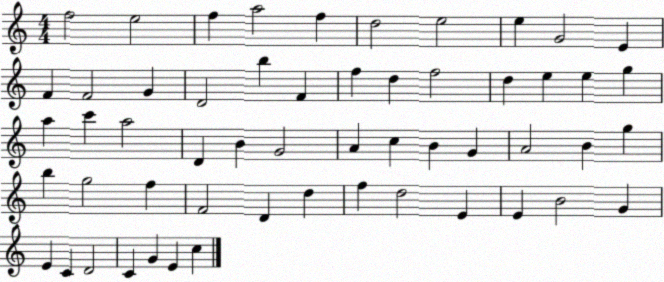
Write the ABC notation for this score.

X:1
T:
M:4/4
L:1/8
K:C
f4 e4 | f2 a4 f2 | d4 e4 | e2 G4 E2 |
F2 F4 G2 | D4 b2 F2 | f2 d2 f4 | d2 e2 e2 g2 |
a2 c'2 a4 | D2 B2 G4 | A2 c2 B2 G2 | A4 B2 g2 |
b2 g4 f2 | F4 D2 d2 | f2 d4 E2 | E2 B4 G2 |
E2 C2 D4 | C2 G2 E2 c2 |]